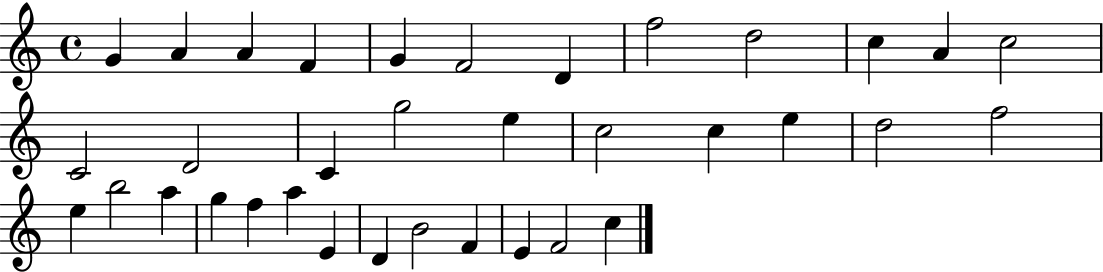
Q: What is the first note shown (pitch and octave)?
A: G4